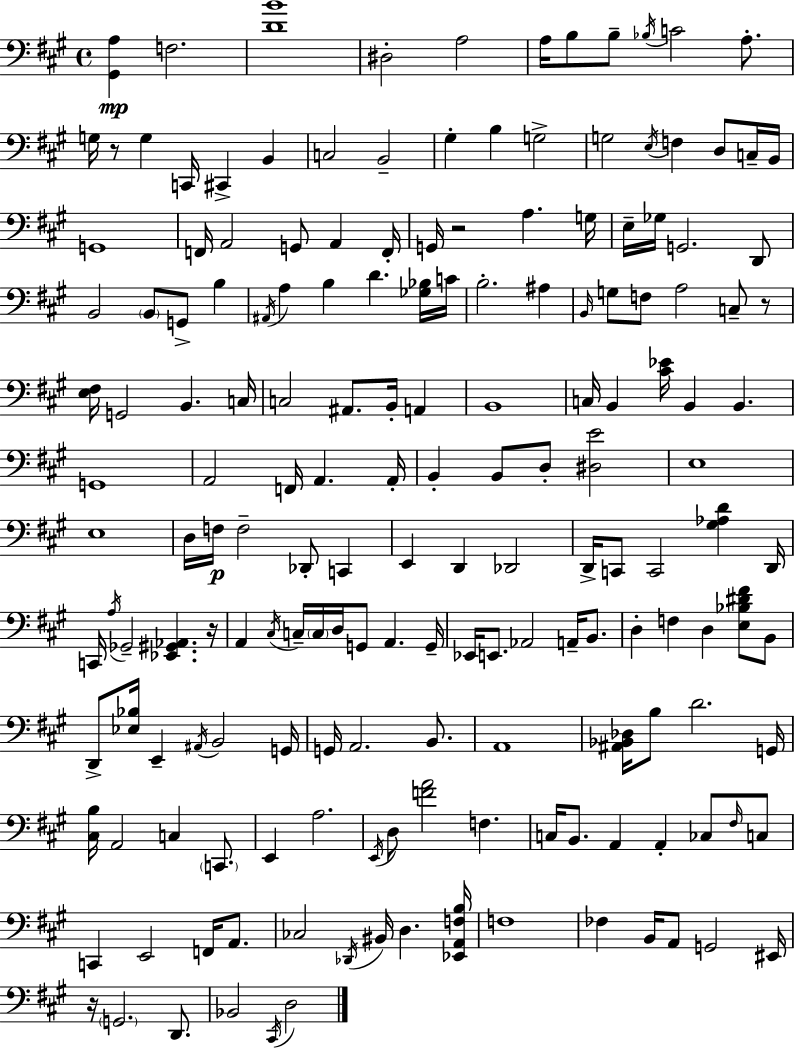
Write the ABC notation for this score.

X:1
T:
M:C
L:1/8
K:A clef=bass
!mp![G,,A,]2 =F,6 | [DB]8 | .^D,4 A,4 | A,/2 B, !tenuto!B, {/_B,/2} =C4 .A,3/2 |
=G,/2 z =G,2 =C,,/2 !accent!^C,,2 B,,2 | =C,4 !tenuto!B,,4 | .G,2 B,2 !accent!=G,4 | =G,4 {/E,/2} =F,2 D, !tenuto!=C,/2 B,,/2 |
=G,,8 | =F,,/2 A,,4 =G,, A,,2 .=F,,/2 | =G,,/2 z4 A,3 =G,/2 | !tenuto!E,/2 _G,/2 =G,,6 D,, |
B,,4 B,, !accent!=G,, B,2 | {/^A,,/2} =A,2 B,2 D3 [_G,_B,]/2 =C/2 | .B,6 ^A,2 | {B,,/2} =G, =F, A,4 !tenuto!=C, z |
[E,F,]/2 =G,,4 B,,3 =C,/2 | =C,4 ^A,,3/2 .B,,/2 =A,,2 | B,,8 | =C,/2 B,,2 [^C_E]/2 B,,2 B,,3 |
=G,,8 | A,,4 =F,,/2 A,,3 .A,,/2 | .B,,2 B,, .D, [^D,E]4 | E,8 |
E,8 | D,/2 !p!=F,/2 !tenuto!=F,4 ._D,, =C,,2 | E,,2 D,,2 _D,,4 | !accent!D,,/2 =C,, =C,,4 [G,_A,D]2 D,,/2 |
=C,,/2 {/A,/2} !tenuto!_G,,4 [_E,,^G,,_A,,]3 z/2 | A,,2 {/C,/2} !tenuto!=C,/2 =C,/2 D,/2 =G,, A,,3 !tenuto!=G,,/2 | _E,,/2 =E,,3/2 _A,,4 !tenuto!=A,,/2 B,,3/2 | .D,2 =F,2 D,2 [E,_B,^D^F] =B,, |
!accent!D,, [_E,_B,]/2 !tenuto!=E,,2 {/^A,,/2} =B,,4 =G,,/2 | =G,,/2 A,,6 B,,3/2 | A,,8 | [^A,,_B,,_D,]/2 =B, =D6 =G,,/2 |
[C,B,]/2 A,,4 =C,2 =C,,3/2 | E,,2 A,6 | {/E,,/2} D, [=FA]4 =F,3 | =C,/2 B,,3/2 A,,2 .A,,2 _C, {F,/2} =C, |
=C,,2 E,,4 =F,,/2 A,,3/2 | _C,4 {/_D,,/2} ^B,,/2 =D,3 [_E,,A,,=F,=B,]/2 | =F,8 | _F,2 B,,/2 A,, =G,,4 ^E,,/2 |
z/2 =G,,6 D,,3/2 | _B,,4 {/C,,/2} D,4 |]